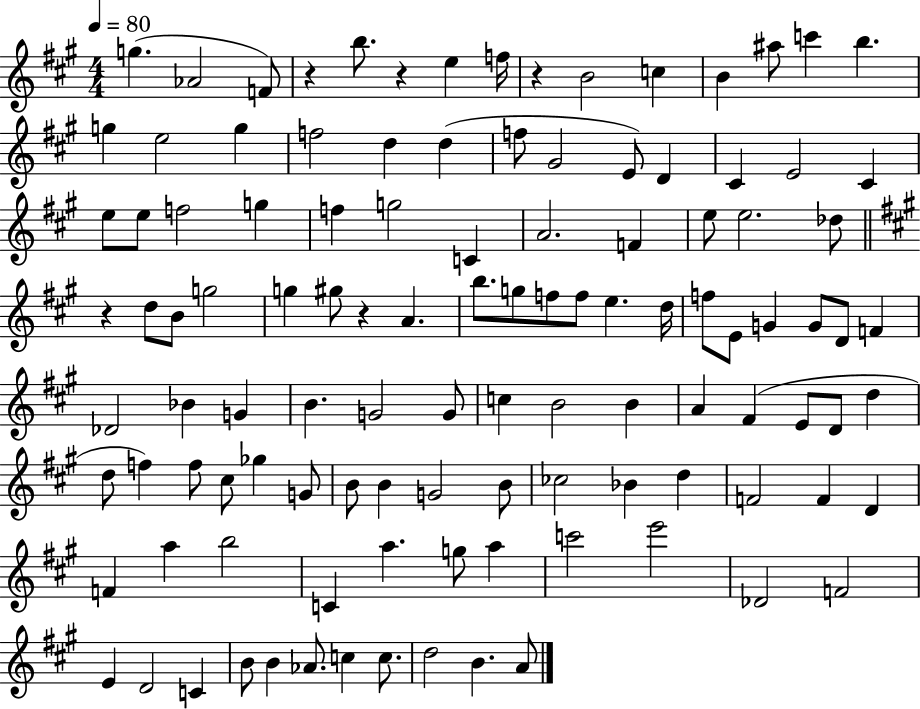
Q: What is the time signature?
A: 4/4